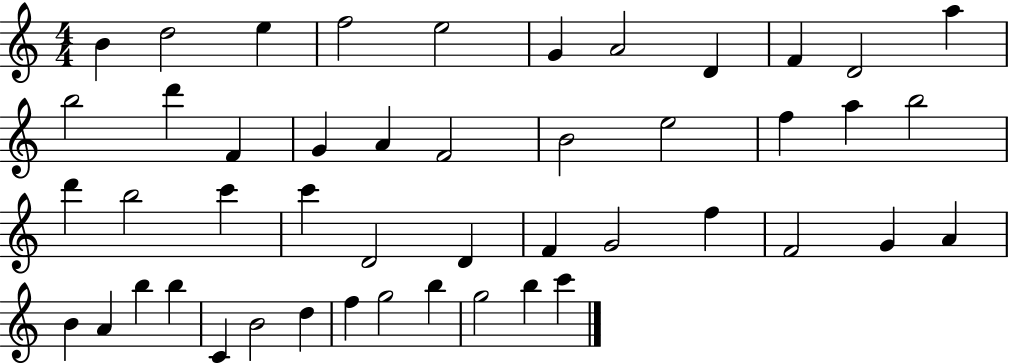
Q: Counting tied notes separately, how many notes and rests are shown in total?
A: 47